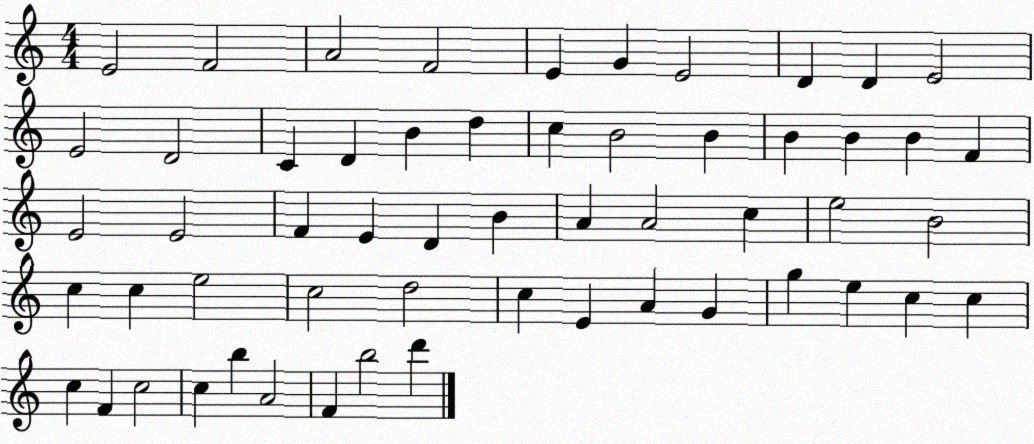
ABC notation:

X:1
T:
M:4/4
L:1/8
K:C
E4 F4 | A4 F4 | E2 G2 E4 | D2 D2 E4 |
E4 D4 | C2 D2 B2 d2 | c2 B4 B2 | B2 B2 B2 F2 |
E4 E4 | F2 E2 D2 B2 | A2 A4 c2 | e4 B4 |
c2 c2 e4 | c4 d4 | c2 E2 A2 G2 | g2 e2 c2 c2 |
c2 F2 c4 | c2 b2 A4 | F2 b4 d'2 |]